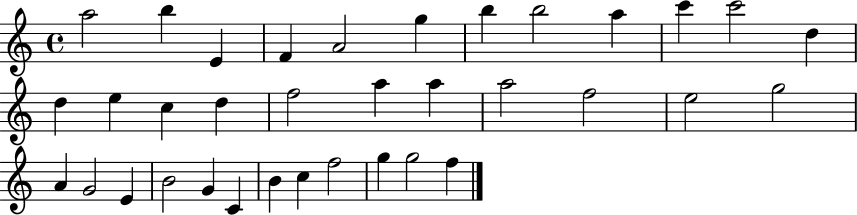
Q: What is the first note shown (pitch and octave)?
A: A5